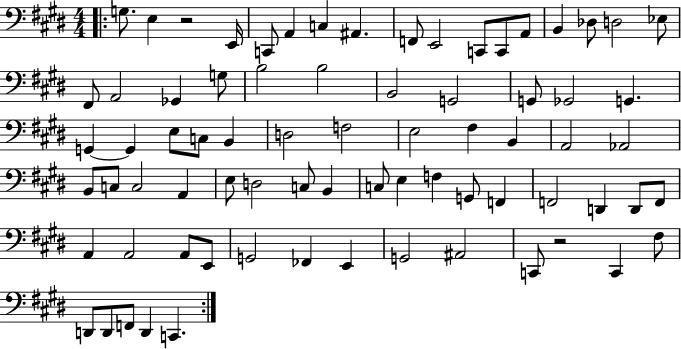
X:1
T:
M:4/4
L:1/8
K:E clef=bass
|: =G,3/2 E,2 z4 E,,/2 | =C,, A,,2 =C,2 ^A,,3 | =F,, E,,4 =C,, =C,, A,, | B,,2 _D, =D,4 _E, |
F,, A,,4 _G,,2 =G, | B,4 B,4 | B,,4 =G,,4 | =G,, _G,,4 =G,,3 |
=G,,2- =G,,2 E, =C, B,,2 | =D,4 =F,4 | E,4 F,2 B,,2 | A,,4 _A,,4 |
B,, =C, =C,4 A,,2 | E, =D,4 =C, B,,2 | =C, E,2 =F,2 =G,, =F,,2 | =F,,4 =D,,2 =D,, =F,, |
A,,2 A,,4 A,, E,, | =G,,4 _F,,2 E,,2 | =G,,4 ^A,,4 | =C,, z4 =C,,2 F, |
=D,, =D,, =F,, =D,,2 =C,,3 :|